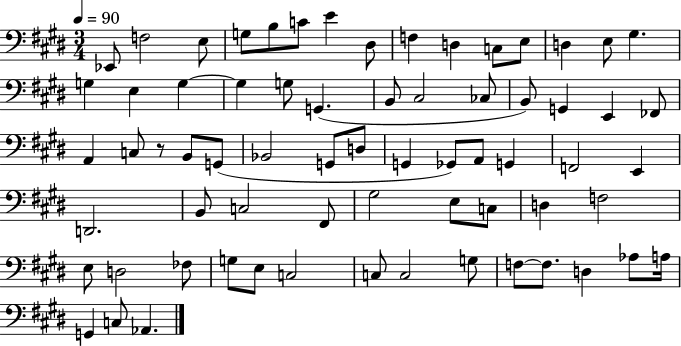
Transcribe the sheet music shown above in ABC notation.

X:1
T:
M:3/4
L:1/8
Q:1/4=90
K:E clef=bass
_E,, =F,4 =E, | =G, B, =C E2 D, | =F,2 =D,2 =C, E, | =D,2 E, G,3 |
=G,2 E,2 =G,2- | =G,2 =G, (=G,,3 | B,, C,4 _C, | B,,) =G,,2 E,,2 _F,, |
A,,2 =C, z B,, (=G,, | _B,,4 =G,, =D, | =G,,2 _G,,) A,, =G,,2 | =F,,4 E,,2 |
=D,,6 | B,, =C,4 F,, | G,4 E, =C, | =D,2 =F,4 |
E, =D,4 _F, | =G, E, =C,4 | =C, =C,4 =G, | =F,- =F,3/2 =D,2 _A, =A,/2 |
=G,,2 =C, _A,,3 |]